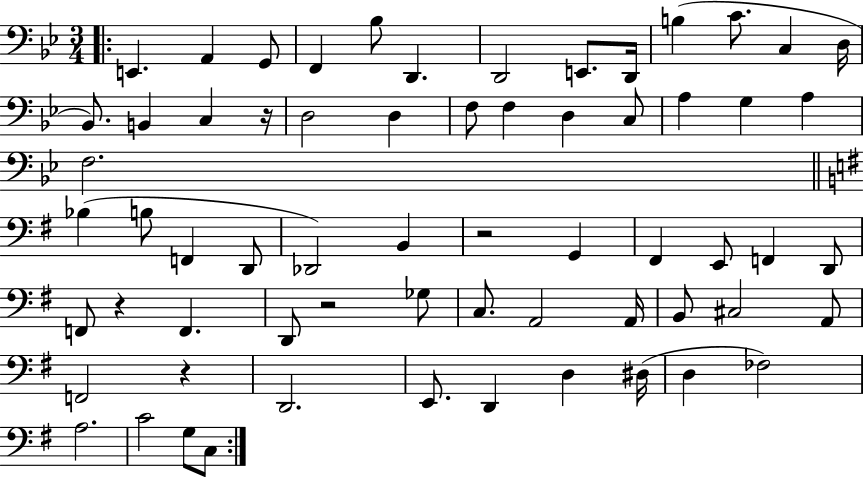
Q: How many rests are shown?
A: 5